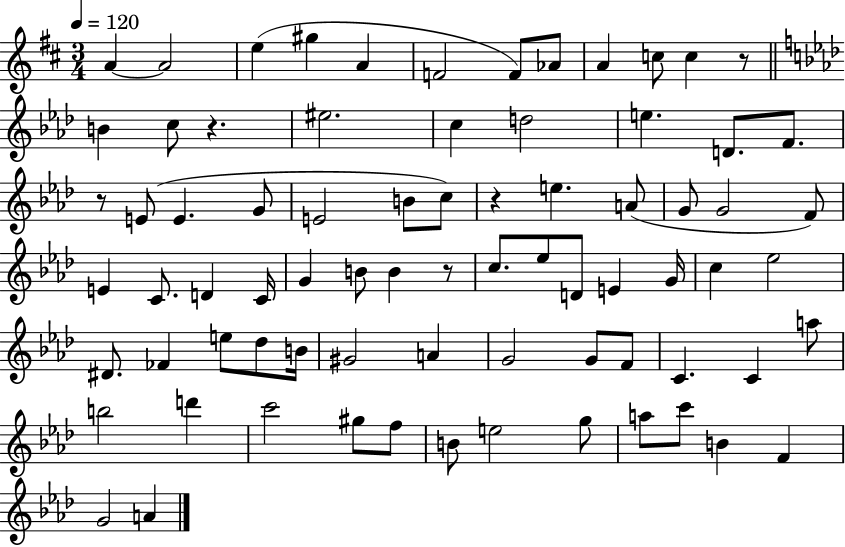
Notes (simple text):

A4/q A4/h E5/q G#5/q A4/q F4/h F4/e Ab4/e A4/q C5/e C5/q R/e B4/q C5/e R/q. E#5/h. C5/q D5/h E5/q. D4/e. F4/e. R/e E4/e E4/q. G4/e E4/h B4/e C5/e R/q E5/q. A4/e G4/e G4/h F4/e E4/q C4/e. D4/q C4/s G4/q B4/e B4/q R/e C5/e. Eb5/e D4/e E4/q G4/s C5/q Eb5/h D#4/e. Fb4/q E5/e Db5/e B4/s G#4/h A4/q G4/h G4/e F4/e C4/q. C4/q A5/e B5/h D6/q C6/h G#5/e F5/e B4/e E5/h G5/e A5/e C6/e B4/q F4/q G4/h A4/q